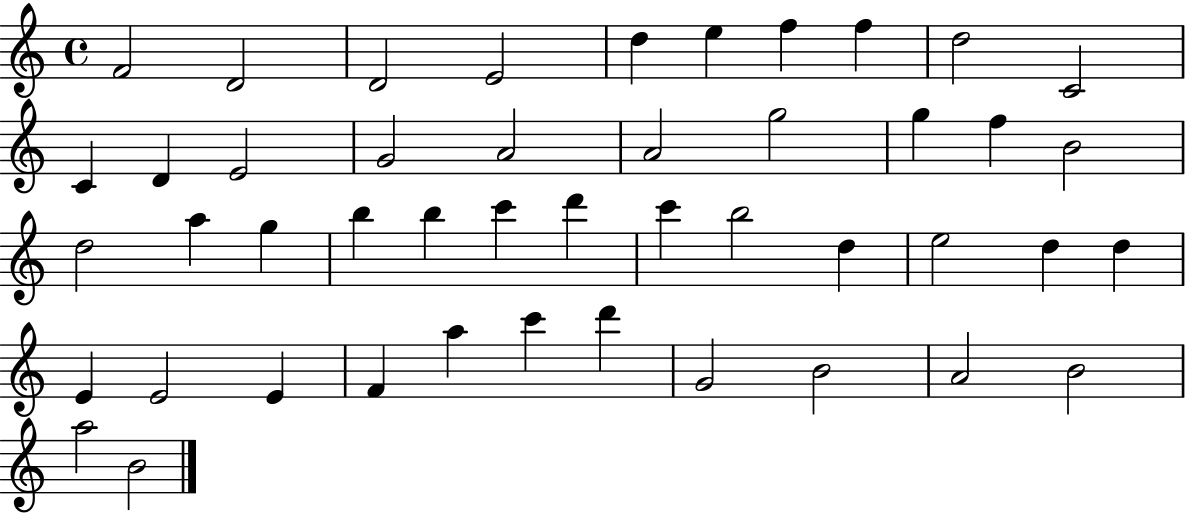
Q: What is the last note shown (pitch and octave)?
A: B4